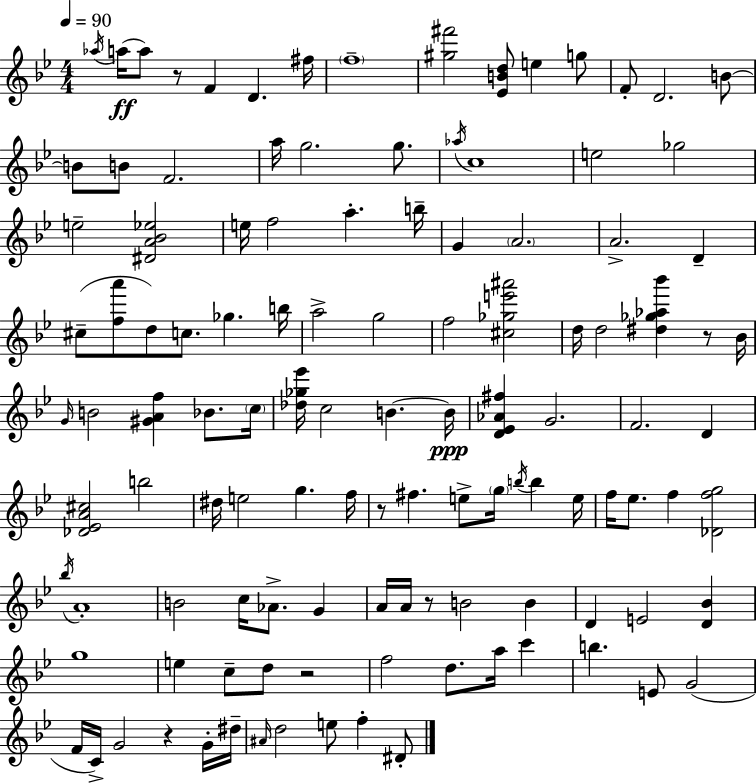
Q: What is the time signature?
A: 4/4